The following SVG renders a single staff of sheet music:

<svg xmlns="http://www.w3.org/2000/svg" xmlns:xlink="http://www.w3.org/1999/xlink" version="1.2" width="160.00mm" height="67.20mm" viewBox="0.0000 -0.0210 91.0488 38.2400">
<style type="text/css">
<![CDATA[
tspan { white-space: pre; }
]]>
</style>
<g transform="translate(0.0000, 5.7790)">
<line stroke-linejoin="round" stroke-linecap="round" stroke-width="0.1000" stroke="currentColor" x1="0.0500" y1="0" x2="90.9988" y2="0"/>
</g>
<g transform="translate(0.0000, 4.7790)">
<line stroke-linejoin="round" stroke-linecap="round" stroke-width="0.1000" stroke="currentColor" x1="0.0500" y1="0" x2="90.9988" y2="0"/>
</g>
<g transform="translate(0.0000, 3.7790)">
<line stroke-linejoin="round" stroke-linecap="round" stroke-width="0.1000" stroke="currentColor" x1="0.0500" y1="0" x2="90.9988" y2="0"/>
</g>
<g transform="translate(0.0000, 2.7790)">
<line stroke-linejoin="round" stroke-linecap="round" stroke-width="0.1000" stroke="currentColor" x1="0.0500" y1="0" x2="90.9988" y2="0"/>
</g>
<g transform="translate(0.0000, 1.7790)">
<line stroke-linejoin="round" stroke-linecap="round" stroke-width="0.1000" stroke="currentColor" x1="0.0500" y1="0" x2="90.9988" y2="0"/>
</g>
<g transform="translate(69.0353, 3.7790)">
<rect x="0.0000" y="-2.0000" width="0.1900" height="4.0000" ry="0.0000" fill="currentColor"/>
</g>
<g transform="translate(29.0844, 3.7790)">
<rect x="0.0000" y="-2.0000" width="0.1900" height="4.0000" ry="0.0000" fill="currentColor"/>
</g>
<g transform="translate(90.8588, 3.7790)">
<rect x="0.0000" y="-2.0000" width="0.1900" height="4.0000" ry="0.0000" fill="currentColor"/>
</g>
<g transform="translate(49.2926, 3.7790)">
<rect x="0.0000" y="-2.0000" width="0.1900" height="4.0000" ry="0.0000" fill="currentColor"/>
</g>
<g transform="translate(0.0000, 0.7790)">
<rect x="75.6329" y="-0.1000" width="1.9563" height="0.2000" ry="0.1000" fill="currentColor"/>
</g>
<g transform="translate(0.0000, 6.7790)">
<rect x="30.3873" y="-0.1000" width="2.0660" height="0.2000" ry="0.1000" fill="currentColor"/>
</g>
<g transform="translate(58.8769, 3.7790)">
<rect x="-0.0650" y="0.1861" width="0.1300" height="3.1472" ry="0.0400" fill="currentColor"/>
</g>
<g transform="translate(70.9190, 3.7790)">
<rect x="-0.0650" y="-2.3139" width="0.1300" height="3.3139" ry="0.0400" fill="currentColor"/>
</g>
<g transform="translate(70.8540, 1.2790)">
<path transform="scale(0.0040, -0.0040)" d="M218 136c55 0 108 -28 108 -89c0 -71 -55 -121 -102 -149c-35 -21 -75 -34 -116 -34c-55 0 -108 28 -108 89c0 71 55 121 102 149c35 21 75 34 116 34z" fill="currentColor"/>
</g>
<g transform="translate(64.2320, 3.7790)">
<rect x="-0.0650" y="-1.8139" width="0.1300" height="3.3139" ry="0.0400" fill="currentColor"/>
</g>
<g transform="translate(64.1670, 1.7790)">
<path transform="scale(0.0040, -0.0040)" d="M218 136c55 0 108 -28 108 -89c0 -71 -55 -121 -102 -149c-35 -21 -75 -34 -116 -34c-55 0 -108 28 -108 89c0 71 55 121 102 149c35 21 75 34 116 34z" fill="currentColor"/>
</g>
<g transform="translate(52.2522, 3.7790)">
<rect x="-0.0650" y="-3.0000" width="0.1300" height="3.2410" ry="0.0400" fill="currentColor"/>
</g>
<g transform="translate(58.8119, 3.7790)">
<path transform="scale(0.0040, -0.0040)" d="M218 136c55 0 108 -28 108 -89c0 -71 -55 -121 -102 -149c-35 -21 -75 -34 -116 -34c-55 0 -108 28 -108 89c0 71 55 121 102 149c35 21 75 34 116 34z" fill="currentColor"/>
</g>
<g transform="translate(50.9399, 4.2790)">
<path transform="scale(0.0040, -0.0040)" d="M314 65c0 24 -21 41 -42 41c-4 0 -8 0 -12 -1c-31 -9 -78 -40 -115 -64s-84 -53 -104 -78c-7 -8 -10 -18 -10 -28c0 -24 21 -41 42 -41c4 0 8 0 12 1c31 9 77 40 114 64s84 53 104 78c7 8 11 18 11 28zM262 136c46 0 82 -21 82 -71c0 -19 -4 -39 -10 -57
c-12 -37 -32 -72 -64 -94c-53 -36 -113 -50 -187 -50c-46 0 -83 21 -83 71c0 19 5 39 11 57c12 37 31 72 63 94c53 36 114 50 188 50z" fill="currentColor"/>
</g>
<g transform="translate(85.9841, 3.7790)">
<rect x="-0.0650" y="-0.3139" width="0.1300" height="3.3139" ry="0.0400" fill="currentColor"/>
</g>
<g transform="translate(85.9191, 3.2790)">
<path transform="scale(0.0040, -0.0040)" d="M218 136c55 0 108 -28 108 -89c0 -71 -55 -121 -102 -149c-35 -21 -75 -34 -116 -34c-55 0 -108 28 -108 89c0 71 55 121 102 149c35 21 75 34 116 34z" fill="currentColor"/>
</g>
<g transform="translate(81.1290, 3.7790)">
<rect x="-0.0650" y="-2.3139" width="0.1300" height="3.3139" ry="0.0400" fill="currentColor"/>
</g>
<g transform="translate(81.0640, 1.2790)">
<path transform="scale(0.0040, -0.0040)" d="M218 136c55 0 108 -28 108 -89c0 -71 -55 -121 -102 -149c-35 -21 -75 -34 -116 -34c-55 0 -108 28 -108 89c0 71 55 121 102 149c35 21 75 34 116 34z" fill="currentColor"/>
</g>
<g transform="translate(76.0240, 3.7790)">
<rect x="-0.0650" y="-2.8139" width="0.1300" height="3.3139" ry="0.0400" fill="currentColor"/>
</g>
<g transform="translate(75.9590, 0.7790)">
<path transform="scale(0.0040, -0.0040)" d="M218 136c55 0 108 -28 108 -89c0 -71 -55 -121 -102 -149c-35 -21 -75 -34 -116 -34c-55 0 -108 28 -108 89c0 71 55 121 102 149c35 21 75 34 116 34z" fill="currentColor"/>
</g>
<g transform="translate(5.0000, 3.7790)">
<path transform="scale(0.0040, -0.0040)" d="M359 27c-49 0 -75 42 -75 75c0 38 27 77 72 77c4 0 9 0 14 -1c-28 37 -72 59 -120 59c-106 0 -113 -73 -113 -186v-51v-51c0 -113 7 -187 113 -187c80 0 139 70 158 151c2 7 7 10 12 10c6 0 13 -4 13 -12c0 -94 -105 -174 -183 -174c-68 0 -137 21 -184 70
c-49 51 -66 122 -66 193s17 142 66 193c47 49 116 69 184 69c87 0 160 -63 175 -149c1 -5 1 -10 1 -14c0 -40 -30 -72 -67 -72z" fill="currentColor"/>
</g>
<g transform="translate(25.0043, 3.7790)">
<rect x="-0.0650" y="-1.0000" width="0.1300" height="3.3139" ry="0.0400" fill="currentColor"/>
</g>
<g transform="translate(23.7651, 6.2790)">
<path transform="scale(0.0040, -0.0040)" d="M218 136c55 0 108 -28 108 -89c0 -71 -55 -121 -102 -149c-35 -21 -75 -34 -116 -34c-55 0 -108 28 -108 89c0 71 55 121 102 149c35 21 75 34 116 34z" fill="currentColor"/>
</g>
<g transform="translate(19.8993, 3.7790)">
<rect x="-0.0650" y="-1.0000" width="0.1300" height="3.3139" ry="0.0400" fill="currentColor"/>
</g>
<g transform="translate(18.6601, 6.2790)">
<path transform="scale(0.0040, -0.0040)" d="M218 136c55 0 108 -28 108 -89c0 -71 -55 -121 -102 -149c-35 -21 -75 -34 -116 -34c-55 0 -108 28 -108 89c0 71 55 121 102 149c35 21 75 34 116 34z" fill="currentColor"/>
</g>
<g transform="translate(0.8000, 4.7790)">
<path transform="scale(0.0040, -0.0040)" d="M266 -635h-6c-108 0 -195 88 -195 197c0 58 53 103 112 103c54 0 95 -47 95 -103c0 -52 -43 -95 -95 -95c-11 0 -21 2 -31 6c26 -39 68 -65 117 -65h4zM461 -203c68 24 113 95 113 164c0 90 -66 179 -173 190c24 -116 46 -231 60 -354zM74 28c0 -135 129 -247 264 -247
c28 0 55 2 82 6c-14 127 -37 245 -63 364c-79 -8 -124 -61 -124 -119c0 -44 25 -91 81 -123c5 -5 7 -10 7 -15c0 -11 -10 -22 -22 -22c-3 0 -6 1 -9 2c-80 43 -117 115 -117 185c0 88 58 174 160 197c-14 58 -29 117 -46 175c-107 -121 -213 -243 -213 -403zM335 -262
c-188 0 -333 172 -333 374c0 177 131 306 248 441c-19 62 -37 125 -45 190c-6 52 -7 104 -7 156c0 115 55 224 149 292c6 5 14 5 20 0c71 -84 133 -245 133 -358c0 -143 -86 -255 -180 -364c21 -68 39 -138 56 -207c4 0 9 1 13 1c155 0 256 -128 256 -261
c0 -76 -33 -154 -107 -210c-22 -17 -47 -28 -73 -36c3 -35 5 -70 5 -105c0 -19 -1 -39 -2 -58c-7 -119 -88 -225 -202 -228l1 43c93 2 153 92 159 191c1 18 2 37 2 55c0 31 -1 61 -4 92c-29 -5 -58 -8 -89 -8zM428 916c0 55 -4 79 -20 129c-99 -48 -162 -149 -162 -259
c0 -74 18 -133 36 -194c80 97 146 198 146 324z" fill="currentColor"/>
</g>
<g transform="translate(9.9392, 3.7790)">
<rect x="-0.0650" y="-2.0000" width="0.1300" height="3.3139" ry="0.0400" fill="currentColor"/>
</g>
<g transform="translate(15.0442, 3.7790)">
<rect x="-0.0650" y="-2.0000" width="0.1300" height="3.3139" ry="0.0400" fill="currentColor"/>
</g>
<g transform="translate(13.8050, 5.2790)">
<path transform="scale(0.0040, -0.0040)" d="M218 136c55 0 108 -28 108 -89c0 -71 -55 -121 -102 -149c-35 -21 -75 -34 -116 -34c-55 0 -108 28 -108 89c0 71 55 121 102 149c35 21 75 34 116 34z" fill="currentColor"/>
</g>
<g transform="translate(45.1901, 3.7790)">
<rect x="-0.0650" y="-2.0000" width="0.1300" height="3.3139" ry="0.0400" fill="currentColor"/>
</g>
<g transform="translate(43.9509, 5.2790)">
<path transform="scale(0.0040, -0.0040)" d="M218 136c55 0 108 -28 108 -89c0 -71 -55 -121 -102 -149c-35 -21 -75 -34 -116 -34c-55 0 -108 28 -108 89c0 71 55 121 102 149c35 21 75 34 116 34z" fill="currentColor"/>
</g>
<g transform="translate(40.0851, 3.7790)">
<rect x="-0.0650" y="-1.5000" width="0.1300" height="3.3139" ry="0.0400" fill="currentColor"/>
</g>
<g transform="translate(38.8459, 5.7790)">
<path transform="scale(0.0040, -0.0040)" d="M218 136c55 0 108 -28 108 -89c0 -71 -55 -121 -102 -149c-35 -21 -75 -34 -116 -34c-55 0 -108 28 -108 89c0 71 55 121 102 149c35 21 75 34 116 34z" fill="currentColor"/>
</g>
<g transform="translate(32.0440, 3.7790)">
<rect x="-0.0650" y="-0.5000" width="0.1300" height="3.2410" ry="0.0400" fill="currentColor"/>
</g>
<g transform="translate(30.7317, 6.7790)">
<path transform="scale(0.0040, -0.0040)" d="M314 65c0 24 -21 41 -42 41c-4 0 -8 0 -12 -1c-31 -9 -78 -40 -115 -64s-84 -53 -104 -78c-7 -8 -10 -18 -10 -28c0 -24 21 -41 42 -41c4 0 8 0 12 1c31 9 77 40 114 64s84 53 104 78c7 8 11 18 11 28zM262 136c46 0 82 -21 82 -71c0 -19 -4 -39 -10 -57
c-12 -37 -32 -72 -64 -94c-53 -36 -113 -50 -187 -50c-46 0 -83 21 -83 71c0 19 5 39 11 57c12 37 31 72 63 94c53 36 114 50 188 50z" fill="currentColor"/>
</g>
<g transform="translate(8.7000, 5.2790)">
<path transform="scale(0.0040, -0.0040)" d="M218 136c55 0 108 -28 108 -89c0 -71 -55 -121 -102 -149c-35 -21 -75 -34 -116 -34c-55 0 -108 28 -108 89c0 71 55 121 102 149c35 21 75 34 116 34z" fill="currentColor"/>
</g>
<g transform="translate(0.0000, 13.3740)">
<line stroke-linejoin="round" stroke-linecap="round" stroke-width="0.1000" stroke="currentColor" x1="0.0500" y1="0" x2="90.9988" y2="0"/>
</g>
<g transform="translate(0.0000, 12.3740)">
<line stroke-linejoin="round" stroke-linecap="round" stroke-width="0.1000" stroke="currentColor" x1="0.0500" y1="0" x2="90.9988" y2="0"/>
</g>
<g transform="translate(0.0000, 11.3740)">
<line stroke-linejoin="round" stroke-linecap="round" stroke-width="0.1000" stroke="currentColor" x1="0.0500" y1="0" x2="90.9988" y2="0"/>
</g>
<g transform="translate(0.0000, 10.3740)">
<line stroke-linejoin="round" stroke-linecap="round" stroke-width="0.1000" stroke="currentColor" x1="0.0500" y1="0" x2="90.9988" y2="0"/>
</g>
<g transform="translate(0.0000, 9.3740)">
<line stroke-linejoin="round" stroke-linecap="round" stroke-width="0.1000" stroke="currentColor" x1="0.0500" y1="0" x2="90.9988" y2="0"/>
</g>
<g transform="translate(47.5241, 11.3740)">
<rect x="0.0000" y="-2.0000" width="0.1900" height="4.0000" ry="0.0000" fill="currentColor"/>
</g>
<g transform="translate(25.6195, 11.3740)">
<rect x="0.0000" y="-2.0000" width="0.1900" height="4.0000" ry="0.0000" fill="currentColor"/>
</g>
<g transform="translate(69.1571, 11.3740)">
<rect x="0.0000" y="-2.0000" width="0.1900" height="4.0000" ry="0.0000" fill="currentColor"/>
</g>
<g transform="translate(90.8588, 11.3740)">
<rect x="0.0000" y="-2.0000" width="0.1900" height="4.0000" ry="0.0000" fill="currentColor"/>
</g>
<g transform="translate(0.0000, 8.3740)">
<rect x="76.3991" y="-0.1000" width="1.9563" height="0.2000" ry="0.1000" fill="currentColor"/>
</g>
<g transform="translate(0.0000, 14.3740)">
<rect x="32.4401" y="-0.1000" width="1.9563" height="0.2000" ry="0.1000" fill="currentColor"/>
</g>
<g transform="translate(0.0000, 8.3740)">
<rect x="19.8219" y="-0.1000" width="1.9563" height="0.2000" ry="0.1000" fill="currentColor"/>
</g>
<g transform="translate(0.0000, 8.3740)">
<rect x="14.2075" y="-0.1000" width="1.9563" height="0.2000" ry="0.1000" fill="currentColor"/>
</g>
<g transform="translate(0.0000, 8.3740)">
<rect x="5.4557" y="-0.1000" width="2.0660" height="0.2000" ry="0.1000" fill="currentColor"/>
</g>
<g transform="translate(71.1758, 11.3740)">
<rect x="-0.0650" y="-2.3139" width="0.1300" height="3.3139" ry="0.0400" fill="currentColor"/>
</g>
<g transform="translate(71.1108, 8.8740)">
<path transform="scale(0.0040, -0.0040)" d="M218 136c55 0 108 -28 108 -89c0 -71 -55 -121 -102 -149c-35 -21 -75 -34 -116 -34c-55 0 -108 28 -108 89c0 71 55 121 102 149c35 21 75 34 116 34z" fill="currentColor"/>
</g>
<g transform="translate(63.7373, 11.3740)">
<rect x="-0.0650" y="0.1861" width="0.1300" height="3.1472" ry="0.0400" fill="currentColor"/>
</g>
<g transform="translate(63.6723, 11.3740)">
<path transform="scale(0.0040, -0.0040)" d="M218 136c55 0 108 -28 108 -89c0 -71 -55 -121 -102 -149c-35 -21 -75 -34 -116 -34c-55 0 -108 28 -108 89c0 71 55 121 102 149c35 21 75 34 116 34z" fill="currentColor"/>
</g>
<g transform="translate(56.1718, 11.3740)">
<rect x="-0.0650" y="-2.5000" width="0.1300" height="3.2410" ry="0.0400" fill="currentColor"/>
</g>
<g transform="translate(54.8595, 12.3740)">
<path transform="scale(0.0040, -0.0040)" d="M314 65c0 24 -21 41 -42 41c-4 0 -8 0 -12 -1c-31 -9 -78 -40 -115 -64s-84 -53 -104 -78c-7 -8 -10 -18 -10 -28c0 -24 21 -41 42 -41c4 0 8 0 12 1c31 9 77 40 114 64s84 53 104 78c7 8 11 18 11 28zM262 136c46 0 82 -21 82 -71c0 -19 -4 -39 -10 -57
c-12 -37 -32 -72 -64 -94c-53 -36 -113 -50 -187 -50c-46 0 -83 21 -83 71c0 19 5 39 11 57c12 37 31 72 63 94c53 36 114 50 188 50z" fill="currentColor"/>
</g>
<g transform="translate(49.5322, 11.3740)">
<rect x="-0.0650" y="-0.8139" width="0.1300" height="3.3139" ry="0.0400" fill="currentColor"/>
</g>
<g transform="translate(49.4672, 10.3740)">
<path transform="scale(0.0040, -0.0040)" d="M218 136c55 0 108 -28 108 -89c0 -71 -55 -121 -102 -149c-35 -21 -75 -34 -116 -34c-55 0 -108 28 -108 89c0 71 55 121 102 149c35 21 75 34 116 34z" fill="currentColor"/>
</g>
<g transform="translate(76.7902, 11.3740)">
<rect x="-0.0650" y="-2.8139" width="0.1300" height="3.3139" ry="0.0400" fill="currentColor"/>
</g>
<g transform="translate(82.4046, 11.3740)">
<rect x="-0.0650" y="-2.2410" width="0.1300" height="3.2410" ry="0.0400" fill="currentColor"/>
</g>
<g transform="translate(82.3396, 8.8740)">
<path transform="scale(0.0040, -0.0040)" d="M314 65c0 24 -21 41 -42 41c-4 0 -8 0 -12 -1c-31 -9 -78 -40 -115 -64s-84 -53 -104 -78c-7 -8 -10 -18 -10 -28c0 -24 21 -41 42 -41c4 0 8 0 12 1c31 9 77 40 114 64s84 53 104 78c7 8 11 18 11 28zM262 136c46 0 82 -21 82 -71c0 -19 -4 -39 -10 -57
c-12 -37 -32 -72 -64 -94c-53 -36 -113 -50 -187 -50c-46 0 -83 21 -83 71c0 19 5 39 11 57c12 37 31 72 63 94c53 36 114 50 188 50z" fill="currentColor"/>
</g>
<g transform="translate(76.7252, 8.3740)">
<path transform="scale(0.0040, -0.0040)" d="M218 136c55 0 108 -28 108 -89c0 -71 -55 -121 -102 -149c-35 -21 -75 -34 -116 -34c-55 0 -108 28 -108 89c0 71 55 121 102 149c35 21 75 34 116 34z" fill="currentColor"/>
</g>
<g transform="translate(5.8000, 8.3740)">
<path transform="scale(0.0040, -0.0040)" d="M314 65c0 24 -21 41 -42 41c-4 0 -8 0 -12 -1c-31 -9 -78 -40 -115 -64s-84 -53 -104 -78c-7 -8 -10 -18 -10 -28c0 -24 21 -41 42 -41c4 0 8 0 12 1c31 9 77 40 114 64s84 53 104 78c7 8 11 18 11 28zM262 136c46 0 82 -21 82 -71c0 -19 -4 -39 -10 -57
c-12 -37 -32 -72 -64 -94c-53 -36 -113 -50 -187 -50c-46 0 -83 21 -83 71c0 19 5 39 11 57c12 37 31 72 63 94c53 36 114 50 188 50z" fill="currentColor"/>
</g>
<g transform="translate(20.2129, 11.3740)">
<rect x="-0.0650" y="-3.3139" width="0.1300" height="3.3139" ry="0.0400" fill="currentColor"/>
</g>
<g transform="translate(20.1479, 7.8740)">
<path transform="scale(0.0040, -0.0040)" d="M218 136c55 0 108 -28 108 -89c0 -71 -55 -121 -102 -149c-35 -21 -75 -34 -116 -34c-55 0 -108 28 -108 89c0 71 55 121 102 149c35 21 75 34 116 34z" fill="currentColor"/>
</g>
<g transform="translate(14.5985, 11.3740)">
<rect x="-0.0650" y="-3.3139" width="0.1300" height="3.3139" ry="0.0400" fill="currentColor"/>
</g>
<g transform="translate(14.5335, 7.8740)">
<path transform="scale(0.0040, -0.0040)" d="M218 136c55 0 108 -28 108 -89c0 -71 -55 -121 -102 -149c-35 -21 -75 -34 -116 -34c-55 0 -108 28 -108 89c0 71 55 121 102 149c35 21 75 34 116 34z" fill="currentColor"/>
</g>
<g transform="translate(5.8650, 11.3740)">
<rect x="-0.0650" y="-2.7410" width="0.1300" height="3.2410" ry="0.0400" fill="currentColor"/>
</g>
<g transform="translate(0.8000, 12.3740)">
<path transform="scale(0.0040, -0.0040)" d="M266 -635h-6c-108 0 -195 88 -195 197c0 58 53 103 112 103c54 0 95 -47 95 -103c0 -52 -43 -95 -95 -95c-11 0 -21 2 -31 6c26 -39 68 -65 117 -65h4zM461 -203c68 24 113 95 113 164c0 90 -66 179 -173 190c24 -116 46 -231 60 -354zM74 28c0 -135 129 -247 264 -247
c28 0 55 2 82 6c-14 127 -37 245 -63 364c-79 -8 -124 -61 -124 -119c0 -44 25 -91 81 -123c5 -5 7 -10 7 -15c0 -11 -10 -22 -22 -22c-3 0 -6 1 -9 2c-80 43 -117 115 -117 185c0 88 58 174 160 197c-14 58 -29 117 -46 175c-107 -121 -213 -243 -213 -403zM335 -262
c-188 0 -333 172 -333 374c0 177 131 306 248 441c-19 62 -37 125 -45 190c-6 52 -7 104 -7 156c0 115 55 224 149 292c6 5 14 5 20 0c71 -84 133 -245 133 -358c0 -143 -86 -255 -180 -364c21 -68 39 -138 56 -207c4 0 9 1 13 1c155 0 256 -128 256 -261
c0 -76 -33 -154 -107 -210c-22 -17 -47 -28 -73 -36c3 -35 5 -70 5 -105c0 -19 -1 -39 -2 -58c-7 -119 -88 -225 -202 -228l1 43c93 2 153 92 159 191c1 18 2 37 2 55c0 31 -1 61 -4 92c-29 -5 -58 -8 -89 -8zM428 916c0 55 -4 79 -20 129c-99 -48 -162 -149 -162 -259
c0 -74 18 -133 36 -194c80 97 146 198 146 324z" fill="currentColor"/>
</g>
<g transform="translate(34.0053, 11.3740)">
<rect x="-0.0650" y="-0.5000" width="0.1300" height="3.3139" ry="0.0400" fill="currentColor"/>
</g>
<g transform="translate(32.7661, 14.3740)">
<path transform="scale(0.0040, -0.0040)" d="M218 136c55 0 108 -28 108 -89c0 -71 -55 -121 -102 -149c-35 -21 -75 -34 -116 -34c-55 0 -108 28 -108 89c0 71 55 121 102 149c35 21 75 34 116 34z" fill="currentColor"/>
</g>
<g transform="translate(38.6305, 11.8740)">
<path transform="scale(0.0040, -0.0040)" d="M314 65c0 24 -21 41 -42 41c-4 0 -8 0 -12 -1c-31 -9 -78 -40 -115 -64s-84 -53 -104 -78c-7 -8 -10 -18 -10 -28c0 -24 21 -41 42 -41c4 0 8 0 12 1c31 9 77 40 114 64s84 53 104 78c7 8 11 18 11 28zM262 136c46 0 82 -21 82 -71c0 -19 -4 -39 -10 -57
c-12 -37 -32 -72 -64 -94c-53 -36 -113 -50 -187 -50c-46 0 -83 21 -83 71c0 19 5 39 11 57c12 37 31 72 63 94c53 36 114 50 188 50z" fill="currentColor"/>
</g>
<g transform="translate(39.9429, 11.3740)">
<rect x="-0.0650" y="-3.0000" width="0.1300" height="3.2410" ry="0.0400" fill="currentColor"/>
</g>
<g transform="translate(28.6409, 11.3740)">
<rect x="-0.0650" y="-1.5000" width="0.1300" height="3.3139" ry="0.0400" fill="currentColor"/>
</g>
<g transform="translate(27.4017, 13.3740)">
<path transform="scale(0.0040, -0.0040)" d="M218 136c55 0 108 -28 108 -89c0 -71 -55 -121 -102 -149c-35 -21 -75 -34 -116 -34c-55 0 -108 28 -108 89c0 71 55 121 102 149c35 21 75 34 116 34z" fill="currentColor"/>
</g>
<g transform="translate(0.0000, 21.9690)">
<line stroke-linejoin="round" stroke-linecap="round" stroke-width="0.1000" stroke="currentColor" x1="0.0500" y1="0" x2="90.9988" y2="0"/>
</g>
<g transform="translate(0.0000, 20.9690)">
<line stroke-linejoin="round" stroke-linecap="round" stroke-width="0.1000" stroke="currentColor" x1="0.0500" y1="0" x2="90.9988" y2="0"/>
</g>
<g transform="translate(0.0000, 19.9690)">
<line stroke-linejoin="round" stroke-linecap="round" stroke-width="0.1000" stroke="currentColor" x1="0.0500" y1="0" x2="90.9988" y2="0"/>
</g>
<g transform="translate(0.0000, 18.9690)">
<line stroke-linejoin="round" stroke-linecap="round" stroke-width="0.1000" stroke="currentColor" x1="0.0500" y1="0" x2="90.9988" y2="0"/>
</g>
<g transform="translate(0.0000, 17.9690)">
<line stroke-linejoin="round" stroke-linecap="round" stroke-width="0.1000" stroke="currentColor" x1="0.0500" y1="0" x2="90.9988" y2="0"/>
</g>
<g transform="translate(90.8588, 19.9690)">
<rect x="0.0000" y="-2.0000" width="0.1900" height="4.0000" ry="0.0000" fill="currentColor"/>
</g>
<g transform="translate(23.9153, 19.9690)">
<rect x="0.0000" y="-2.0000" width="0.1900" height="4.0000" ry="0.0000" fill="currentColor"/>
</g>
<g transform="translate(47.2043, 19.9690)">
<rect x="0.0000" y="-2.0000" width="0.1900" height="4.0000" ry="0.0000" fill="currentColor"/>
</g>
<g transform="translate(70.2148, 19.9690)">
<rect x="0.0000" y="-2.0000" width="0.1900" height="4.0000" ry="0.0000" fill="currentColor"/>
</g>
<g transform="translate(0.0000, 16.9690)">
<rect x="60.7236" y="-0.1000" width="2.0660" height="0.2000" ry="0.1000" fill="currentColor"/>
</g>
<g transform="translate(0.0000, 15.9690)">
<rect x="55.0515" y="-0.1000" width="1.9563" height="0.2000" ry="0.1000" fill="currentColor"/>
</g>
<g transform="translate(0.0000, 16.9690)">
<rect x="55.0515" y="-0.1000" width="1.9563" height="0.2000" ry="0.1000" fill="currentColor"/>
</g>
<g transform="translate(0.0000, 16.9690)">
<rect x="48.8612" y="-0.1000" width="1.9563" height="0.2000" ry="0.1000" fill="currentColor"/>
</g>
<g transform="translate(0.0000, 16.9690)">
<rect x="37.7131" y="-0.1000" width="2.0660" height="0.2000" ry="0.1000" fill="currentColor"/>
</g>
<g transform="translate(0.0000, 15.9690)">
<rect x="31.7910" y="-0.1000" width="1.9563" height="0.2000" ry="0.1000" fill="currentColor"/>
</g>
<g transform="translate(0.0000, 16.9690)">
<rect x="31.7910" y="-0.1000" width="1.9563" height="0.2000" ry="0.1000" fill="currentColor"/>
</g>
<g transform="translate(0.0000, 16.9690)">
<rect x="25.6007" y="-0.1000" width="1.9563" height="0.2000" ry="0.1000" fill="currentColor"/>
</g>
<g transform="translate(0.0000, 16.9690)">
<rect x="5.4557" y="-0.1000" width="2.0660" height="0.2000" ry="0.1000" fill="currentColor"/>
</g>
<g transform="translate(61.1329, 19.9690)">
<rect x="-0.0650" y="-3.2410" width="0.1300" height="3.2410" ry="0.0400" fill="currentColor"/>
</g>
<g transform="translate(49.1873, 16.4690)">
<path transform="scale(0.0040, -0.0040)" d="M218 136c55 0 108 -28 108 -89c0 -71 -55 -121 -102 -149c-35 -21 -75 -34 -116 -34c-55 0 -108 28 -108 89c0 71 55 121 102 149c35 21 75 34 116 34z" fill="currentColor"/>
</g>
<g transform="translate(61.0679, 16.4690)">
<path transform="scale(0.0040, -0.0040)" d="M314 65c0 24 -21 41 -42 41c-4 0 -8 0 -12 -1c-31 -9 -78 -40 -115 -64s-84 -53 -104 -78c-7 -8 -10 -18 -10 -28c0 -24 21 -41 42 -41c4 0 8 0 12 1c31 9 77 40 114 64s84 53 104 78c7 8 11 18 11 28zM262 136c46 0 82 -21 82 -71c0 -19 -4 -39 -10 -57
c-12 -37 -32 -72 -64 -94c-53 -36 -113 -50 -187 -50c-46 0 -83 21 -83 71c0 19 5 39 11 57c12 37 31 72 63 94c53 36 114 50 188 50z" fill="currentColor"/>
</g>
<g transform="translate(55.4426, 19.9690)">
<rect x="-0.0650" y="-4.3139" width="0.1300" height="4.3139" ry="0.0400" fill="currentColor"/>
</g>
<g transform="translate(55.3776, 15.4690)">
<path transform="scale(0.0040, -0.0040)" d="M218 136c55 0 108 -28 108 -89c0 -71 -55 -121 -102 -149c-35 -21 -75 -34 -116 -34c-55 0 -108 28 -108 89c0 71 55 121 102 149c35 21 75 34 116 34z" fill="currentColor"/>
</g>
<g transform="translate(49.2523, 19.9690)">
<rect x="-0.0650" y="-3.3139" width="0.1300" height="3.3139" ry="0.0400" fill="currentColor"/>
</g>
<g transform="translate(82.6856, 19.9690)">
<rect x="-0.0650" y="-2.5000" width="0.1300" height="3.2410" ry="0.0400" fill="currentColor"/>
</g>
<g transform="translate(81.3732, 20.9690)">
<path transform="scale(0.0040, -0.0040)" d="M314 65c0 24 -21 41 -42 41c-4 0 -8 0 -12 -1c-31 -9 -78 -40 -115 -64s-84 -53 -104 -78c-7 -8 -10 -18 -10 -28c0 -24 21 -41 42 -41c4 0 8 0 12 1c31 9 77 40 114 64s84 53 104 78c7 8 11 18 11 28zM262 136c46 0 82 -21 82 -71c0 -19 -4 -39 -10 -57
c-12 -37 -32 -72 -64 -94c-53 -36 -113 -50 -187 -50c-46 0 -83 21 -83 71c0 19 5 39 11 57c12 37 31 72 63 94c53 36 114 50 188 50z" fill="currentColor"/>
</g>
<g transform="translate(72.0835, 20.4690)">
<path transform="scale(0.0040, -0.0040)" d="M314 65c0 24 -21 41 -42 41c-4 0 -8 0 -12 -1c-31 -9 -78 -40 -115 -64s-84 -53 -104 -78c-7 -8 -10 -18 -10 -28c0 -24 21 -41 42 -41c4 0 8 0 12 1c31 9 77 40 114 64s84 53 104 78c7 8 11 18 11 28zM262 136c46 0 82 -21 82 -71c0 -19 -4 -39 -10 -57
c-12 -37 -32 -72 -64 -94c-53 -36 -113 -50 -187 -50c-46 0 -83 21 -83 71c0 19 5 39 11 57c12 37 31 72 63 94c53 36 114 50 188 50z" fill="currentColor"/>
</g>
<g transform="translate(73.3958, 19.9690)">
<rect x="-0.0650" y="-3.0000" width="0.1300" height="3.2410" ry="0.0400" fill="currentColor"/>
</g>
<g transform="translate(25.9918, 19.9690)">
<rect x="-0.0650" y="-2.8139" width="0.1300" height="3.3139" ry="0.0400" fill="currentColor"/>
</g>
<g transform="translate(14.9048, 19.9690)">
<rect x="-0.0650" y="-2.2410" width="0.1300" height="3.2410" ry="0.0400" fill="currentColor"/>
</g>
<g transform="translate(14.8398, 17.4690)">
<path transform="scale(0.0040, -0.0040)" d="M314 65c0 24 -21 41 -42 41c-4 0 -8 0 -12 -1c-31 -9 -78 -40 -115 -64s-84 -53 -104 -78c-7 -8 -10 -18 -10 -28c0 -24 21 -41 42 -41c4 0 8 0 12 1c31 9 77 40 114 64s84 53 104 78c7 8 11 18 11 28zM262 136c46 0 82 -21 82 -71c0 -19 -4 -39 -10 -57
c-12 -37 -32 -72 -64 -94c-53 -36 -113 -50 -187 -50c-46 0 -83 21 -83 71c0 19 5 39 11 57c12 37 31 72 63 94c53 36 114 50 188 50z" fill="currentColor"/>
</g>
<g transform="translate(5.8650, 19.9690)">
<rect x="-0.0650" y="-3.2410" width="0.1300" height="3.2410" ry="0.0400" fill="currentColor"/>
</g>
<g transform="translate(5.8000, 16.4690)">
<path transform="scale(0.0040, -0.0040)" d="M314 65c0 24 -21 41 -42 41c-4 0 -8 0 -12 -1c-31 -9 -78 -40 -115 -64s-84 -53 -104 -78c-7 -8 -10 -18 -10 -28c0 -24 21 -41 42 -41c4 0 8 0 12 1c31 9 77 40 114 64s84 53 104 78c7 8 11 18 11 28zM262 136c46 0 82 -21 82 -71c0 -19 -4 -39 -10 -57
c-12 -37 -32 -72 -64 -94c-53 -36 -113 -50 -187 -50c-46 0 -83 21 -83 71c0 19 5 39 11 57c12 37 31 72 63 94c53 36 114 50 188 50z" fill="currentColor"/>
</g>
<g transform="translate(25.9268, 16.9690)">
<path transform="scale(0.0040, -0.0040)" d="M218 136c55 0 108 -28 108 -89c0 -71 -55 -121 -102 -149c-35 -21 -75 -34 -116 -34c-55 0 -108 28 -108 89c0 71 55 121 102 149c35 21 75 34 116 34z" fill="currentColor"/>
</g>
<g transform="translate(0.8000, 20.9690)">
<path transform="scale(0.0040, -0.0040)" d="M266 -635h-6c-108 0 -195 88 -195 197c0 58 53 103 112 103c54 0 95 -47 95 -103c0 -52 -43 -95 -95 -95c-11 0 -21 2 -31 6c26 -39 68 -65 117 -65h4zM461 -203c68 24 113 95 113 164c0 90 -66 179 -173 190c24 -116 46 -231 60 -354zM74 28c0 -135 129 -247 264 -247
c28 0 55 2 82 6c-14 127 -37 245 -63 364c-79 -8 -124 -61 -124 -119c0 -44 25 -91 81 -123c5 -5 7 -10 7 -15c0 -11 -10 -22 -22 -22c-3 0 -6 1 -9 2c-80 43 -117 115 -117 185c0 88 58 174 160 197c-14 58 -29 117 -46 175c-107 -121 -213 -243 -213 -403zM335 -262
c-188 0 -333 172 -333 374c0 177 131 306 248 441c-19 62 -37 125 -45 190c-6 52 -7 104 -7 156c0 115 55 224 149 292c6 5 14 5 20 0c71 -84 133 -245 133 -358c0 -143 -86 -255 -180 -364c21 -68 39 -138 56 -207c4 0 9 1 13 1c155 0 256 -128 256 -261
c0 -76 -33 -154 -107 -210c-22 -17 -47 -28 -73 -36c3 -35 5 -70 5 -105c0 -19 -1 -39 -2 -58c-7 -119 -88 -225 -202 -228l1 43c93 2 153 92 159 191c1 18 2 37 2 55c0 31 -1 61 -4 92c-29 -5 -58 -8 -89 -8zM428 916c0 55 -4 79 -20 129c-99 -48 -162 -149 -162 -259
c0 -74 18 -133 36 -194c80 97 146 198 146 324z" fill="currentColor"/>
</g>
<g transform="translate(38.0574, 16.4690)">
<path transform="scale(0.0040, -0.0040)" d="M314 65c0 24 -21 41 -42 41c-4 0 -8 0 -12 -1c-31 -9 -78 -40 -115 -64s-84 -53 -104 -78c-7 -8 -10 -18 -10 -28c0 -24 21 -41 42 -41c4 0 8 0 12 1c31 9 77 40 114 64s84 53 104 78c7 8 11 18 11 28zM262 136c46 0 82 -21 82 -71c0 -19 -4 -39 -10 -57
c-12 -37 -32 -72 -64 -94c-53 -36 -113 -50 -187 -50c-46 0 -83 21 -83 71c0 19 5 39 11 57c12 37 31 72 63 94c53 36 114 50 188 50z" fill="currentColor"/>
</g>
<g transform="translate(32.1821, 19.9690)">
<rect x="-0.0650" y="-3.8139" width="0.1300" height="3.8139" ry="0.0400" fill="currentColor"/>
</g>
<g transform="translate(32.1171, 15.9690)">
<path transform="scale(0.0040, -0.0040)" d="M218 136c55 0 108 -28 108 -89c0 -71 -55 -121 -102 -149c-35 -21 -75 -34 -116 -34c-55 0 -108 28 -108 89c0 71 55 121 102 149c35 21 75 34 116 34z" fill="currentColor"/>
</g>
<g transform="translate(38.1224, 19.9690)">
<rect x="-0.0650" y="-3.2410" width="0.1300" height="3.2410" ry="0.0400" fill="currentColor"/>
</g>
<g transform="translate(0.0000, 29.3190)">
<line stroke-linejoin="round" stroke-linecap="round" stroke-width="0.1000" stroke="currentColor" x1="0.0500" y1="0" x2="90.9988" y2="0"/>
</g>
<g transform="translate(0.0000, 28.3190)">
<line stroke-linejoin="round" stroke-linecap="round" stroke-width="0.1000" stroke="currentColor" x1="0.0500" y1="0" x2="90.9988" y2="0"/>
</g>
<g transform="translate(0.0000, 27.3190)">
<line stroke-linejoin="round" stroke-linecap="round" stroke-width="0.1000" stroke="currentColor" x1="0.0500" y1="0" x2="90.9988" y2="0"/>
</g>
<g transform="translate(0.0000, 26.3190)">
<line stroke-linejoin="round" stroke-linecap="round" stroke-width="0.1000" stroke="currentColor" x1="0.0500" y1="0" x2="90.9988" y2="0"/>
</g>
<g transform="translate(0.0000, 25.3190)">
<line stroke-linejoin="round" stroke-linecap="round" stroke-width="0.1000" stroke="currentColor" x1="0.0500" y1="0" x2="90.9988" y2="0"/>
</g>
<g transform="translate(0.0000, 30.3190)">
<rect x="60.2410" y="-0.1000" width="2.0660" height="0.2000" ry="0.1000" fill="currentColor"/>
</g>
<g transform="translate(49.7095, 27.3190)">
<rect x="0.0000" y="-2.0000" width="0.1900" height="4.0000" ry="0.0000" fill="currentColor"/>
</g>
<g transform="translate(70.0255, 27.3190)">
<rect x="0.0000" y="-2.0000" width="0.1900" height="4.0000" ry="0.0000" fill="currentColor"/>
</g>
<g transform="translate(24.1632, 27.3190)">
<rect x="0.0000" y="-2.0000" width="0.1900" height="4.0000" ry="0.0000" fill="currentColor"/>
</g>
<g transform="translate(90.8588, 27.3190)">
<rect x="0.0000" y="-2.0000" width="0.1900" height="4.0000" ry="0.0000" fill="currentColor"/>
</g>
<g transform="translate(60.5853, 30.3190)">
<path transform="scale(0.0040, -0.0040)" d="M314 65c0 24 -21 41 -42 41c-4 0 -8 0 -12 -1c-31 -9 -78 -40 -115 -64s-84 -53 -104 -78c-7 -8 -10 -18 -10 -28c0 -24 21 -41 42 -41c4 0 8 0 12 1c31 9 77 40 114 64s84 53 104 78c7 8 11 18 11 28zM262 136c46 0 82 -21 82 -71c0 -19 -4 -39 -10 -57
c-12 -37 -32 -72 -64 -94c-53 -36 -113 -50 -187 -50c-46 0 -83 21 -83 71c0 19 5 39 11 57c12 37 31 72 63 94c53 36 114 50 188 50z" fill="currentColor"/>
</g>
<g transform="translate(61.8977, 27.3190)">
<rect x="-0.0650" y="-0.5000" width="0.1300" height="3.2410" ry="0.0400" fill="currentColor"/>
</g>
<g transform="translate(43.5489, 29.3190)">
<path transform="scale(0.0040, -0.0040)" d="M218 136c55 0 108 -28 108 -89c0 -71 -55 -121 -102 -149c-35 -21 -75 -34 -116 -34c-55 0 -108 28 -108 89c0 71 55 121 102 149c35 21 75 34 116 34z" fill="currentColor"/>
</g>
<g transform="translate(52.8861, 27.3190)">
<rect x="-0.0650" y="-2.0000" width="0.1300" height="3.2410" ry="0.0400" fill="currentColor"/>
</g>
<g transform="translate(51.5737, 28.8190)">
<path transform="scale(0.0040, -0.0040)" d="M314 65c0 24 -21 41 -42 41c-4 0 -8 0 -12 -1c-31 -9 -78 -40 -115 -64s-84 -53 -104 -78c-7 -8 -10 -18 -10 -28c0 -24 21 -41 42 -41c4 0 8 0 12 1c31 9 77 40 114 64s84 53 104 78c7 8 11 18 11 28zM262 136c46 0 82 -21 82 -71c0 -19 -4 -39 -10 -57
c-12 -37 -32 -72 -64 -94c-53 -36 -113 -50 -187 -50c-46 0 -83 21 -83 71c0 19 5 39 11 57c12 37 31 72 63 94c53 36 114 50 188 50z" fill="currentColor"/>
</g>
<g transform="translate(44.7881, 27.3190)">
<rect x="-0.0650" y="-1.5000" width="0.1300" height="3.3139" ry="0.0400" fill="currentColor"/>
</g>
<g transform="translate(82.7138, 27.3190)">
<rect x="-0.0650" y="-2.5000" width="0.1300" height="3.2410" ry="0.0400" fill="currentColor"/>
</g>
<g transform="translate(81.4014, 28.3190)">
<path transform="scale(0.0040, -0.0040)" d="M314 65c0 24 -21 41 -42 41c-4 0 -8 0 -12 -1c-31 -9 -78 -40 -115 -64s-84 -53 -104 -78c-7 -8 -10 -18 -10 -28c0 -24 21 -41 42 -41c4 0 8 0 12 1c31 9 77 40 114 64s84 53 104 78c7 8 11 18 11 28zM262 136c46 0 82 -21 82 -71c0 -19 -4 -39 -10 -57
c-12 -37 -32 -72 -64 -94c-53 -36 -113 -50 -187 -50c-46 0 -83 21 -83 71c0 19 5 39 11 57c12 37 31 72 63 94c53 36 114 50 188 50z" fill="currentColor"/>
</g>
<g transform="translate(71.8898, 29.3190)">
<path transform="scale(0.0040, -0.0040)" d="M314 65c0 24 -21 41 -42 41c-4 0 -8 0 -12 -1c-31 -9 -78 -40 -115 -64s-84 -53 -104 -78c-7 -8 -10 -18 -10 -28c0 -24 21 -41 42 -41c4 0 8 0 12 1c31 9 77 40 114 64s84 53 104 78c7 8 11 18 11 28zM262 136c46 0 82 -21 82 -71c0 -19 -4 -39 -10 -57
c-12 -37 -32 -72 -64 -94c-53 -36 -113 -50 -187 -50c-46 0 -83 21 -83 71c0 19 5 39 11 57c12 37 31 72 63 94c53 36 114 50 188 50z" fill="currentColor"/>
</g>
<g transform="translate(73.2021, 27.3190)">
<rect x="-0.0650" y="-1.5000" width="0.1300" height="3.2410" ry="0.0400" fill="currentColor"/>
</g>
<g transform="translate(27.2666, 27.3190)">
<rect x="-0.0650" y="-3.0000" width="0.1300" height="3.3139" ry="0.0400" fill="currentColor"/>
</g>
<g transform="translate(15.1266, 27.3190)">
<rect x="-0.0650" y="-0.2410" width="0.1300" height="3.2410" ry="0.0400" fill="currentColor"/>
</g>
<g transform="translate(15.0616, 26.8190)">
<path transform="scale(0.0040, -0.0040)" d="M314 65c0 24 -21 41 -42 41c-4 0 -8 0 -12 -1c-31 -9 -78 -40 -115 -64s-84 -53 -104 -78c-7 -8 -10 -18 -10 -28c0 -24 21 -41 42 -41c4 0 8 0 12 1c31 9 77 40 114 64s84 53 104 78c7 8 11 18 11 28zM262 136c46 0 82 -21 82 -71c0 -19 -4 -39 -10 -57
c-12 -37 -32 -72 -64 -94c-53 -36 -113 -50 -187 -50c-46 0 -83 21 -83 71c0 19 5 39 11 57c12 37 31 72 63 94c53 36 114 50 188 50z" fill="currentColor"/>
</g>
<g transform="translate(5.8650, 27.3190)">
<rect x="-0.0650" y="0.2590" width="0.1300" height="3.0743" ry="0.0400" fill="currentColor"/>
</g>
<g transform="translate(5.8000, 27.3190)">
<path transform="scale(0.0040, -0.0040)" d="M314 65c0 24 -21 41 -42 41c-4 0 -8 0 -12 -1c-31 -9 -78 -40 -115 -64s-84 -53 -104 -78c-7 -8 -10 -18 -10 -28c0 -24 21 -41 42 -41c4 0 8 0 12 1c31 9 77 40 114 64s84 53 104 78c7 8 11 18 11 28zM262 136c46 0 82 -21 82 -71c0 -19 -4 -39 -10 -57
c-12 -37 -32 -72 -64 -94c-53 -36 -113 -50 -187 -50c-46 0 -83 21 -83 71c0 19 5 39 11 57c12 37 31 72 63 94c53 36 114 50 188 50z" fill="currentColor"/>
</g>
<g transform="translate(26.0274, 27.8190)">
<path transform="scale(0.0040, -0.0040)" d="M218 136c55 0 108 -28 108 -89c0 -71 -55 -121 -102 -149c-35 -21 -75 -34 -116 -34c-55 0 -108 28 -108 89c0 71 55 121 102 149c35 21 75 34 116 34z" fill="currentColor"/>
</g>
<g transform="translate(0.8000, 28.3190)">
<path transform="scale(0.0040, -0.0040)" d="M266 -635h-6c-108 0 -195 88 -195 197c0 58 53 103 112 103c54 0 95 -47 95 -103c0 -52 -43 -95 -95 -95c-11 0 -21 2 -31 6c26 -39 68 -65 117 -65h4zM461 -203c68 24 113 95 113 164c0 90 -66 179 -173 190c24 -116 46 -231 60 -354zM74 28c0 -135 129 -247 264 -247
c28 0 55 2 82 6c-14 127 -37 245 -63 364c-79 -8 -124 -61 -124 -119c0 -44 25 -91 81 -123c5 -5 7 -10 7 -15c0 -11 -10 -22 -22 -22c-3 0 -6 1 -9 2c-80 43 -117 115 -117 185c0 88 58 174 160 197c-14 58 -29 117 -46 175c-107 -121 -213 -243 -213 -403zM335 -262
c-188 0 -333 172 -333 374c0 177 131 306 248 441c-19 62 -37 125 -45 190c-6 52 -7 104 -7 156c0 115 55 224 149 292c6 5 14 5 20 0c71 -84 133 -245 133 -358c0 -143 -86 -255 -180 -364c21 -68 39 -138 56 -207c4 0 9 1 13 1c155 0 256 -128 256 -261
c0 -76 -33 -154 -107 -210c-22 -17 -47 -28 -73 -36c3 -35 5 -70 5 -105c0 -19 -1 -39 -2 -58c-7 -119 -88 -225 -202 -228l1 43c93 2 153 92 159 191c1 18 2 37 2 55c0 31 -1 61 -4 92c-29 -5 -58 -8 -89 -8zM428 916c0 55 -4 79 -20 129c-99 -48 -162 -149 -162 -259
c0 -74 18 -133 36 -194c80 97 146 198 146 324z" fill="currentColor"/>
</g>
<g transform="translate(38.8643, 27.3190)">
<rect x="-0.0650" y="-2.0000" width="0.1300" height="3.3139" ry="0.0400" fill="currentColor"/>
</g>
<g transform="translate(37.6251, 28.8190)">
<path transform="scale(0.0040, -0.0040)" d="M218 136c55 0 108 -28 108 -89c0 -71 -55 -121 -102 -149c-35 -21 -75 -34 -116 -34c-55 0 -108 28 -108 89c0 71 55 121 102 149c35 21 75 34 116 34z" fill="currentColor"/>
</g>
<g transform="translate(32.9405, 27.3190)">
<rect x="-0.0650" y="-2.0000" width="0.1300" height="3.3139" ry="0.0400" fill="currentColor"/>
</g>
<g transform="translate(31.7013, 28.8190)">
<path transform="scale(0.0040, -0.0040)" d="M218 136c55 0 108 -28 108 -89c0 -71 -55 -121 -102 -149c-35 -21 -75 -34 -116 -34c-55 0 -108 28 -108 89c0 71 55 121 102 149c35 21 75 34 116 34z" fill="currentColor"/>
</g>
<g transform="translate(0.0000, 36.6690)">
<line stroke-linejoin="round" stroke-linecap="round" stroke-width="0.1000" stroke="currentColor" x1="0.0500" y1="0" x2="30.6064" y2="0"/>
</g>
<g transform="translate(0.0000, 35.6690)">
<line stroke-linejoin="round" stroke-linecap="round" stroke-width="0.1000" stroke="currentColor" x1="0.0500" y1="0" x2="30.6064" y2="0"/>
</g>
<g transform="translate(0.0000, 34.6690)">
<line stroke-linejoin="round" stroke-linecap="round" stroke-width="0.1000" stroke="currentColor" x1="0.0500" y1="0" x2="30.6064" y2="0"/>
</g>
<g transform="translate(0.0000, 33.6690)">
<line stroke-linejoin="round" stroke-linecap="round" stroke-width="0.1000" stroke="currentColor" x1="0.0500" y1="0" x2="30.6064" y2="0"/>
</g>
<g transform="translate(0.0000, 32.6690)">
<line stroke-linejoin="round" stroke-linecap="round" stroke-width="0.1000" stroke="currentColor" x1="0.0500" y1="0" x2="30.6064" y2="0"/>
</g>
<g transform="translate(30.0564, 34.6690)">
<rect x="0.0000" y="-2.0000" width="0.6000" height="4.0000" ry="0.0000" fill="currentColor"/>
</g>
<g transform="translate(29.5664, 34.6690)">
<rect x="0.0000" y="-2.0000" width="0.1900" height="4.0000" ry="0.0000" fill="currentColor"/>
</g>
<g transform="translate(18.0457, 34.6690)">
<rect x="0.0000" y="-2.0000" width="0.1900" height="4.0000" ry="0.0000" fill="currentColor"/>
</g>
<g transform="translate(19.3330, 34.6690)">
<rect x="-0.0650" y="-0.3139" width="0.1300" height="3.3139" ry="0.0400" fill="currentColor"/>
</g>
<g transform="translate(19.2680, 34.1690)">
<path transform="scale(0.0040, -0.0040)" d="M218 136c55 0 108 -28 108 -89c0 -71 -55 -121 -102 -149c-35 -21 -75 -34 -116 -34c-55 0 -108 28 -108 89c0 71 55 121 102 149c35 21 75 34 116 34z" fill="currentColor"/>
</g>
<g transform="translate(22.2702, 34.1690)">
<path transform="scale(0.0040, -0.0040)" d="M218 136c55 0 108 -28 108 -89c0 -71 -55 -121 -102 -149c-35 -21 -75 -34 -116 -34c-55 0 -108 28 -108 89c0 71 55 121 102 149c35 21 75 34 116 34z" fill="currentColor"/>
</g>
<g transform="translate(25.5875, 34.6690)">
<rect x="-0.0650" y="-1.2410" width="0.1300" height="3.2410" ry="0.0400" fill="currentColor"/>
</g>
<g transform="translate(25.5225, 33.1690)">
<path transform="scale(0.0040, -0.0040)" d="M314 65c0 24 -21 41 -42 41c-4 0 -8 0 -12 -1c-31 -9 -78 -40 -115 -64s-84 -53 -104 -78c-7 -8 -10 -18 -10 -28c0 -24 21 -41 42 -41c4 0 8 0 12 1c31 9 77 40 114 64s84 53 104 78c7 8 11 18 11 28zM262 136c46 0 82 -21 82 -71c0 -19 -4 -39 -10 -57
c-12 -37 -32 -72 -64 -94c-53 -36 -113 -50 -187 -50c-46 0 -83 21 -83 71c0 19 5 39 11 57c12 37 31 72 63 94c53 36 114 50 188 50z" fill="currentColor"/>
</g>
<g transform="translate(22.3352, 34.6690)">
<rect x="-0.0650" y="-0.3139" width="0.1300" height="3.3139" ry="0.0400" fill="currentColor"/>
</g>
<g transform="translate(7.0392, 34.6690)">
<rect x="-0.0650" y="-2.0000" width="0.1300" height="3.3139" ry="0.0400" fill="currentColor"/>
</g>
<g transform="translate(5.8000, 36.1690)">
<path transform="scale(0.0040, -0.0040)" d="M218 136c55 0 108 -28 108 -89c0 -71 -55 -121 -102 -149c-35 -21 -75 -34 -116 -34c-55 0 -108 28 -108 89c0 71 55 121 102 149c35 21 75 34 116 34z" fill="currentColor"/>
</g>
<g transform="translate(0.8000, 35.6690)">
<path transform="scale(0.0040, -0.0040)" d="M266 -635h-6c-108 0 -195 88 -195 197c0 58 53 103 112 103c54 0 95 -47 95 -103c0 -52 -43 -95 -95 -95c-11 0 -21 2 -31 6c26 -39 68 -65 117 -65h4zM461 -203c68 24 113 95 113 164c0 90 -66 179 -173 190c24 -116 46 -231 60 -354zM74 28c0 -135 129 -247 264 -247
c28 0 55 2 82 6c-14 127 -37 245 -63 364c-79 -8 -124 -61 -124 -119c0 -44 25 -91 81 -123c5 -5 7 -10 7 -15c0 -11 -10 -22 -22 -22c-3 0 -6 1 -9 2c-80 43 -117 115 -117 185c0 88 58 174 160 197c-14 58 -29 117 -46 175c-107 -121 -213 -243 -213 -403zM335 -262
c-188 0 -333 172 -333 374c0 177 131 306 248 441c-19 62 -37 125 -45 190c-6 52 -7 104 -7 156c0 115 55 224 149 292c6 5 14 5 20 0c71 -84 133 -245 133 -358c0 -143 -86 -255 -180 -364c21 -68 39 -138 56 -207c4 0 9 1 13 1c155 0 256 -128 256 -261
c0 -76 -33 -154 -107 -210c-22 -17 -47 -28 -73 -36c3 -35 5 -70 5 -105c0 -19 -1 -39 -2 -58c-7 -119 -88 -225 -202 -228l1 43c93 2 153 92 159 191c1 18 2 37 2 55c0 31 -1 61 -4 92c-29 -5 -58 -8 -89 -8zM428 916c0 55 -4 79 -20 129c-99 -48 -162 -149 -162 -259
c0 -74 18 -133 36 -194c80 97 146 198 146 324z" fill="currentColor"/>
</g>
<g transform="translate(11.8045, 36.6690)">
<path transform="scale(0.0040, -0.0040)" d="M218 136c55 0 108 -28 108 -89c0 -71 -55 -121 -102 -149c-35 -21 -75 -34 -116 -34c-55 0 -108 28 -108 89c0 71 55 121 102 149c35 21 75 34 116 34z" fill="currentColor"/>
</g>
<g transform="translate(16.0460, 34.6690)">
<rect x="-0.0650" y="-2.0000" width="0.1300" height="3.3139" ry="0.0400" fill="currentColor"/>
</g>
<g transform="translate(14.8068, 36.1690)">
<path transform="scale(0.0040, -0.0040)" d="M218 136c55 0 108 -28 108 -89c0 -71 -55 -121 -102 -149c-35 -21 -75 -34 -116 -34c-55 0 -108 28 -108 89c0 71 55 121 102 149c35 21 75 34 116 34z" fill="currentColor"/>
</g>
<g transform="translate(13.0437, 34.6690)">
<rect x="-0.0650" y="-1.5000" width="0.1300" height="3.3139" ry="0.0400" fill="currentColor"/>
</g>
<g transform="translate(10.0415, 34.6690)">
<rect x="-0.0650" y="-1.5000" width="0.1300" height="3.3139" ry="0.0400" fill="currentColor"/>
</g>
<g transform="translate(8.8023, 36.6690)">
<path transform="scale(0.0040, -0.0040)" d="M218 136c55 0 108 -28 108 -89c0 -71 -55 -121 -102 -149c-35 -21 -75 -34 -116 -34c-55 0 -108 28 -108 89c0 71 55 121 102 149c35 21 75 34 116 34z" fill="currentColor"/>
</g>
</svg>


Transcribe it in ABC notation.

X:1
T:
M:C
L:1/8
K:C
F2 F2 D2 D2 | C4 E2 F2 | A4 B2 f2 | g2 a2 g2 c2 |
a4 b2 b2 | E2 C2 A4 | d2 G4 B2 | g2 a2 g4 |
b4 g4 | a2 c'2 b4 | b2 d'2 b4 | A4 G4 |
B4 c4 | A2 F2 F2 E2 | F4 C4 | E4 G4 |
F2 E2 E2 F2 | c2 c2 e4 |]